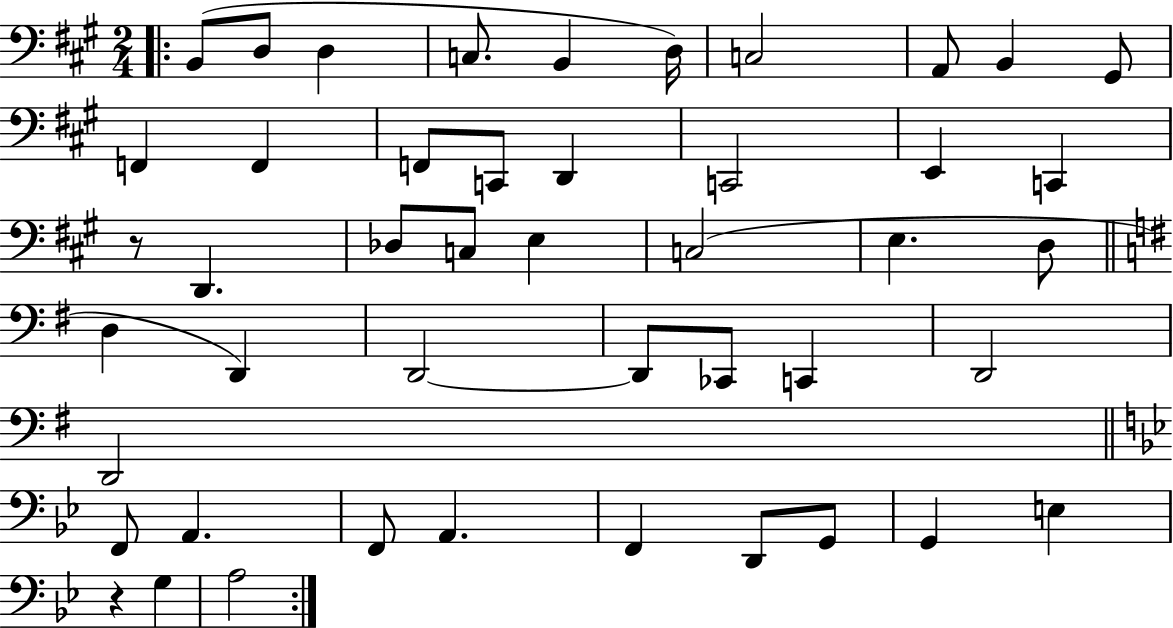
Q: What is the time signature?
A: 2/4